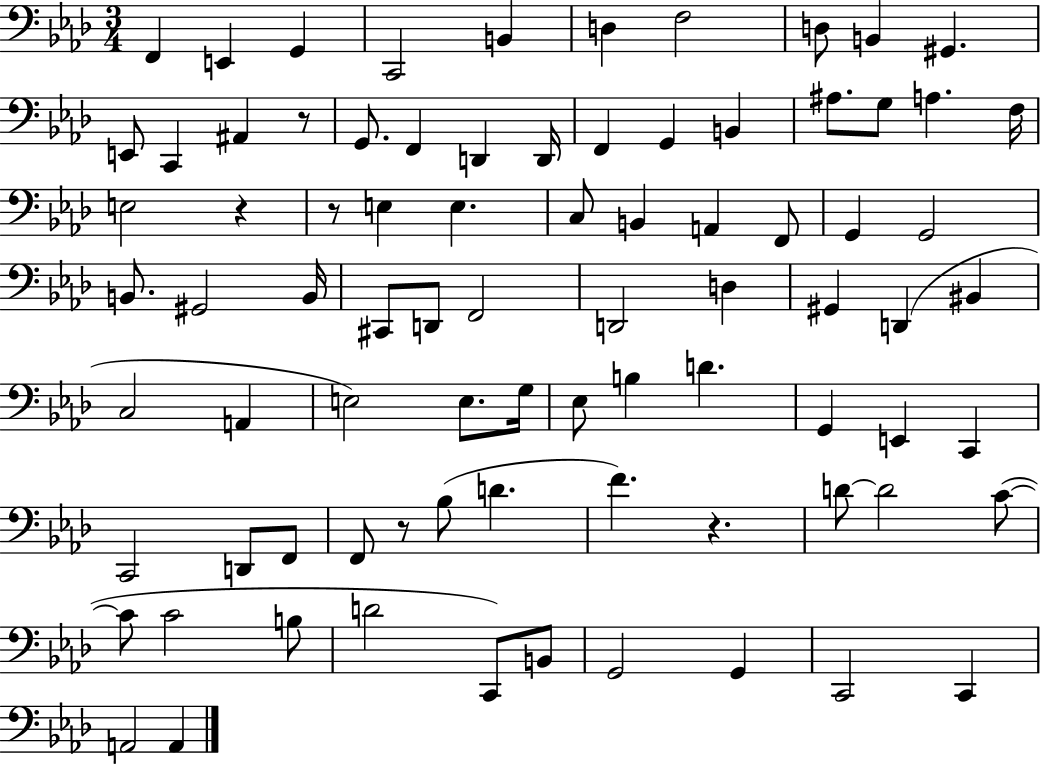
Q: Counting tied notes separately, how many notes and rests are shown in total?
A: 82